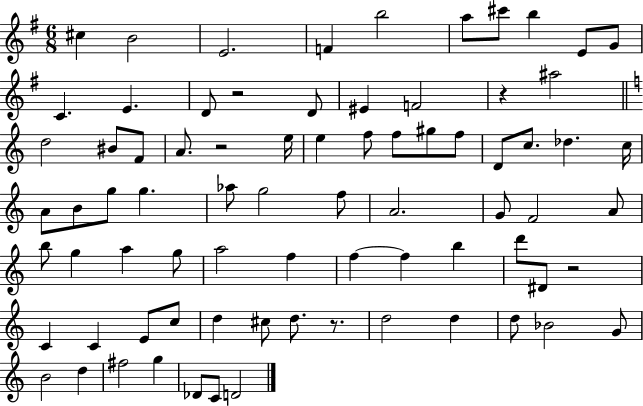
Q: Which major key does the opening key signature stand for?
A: G major